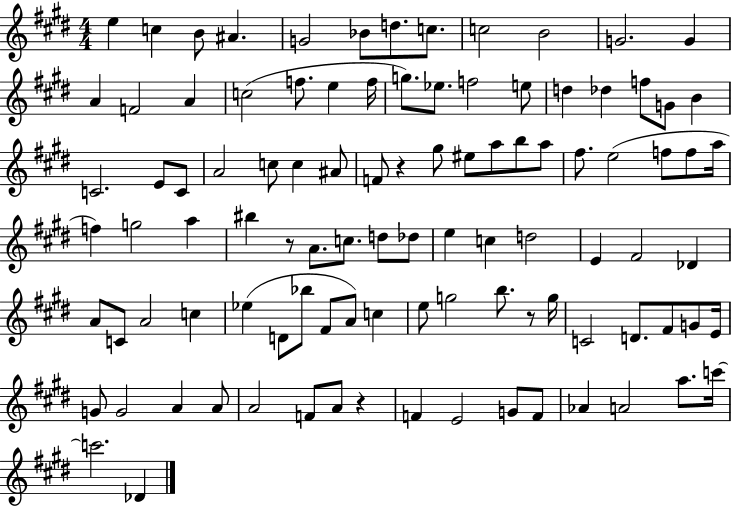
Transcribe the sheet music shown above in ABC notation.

X:1
T:
M:4/4
L:1/8
K:E
e2 =c2 B ^A3 | =G4 _B =d3/2 =c3/2 | =c4 B4 | =G6 =G2 |
A2 =F4 A2 | (=c4 =f3/2 e2 =f/2 | =g3/2) _e3/2 =f4 =e | =d2 _d2 =f =G B2 |
=C6 E =C | A4 =c =c2 ^A | =F z2 g ^e a b a | f3/2 (e4 =f =f a/2 |
=f2) =g4 a2 | ^b2 z A3/2 =c3/2 =d _d | e2 =c2 =d4 | E2 F4 _D2 |
A =C A4 =c2 | (_e2 =D _b F A) =c2 | e =g4 b3/2 z =g/2 | =C4 =D3/2 F =G E/2 |
=G =G4 A2 A | A4 =F A z2 | =F2 E4 =G =F | _A2 =A4 =a3/2 =c'/2- |
=c'6 _D2 |]